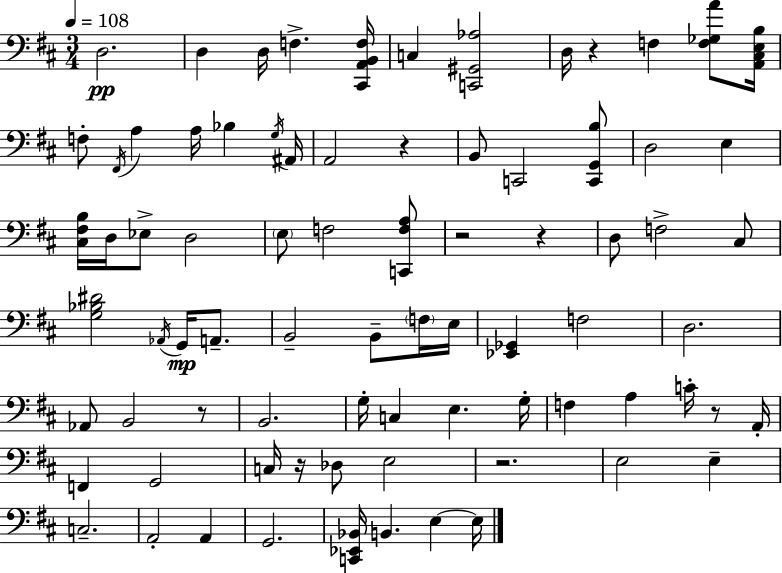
D3/h. D3/q D3/s F3/q. [C#2,A2,B2,F3]/s C3/q [C2,G#2,Ab3]/h D3/s R/q F3/q [F3,Gb3,A4]/e [A2,C#3,E3,B3]/s F3/e {F#2/s} A3/q A3/s Bb3/q {G3/s} A#2/s A2/h R/q B2/e C2/h [C2,G2,B3]/e D3/h E3/q [C#3,F#3,B3]/s D3/s Eb3/e D3/h E3/e F3/h [C2,F3,A3]/e R/h R/q D3/e F3/h C#3/e [G3,Bb3,D#4]/h {Ab2/s} G2/s A2/e. B2/h B2/e F3/s E3/s [Eb2,Gb2]/q F3/h D3/h. Ab2/e B2/h R/e B2/h. G3/s C3/q E3/q. G3/s F3/q A3/q C4/s R/e A2/s F2/q G2/h C3/s R/s Db3/e E3/h R/h. E3/h E3/q C3/h. A2/h A2/q G2/h. [C2,Eb2,Bb2]/s B2/q. E3/q E3/s